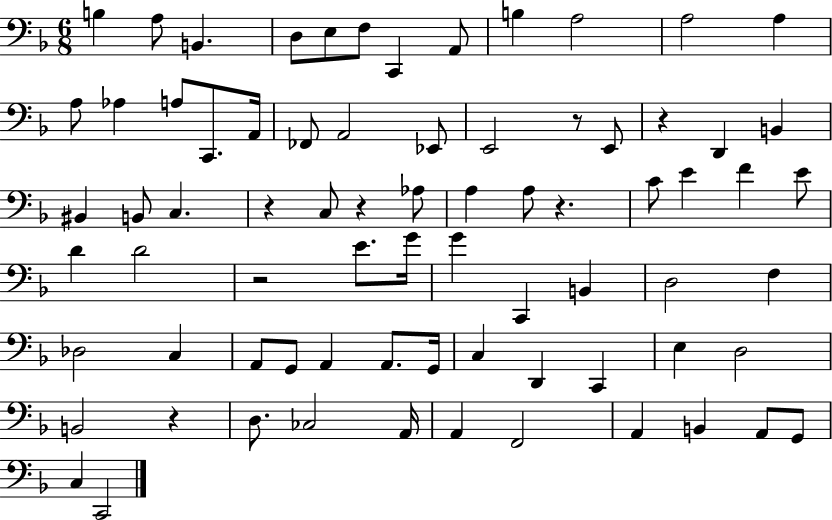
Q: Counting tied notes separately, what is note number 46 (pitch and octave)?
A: C3